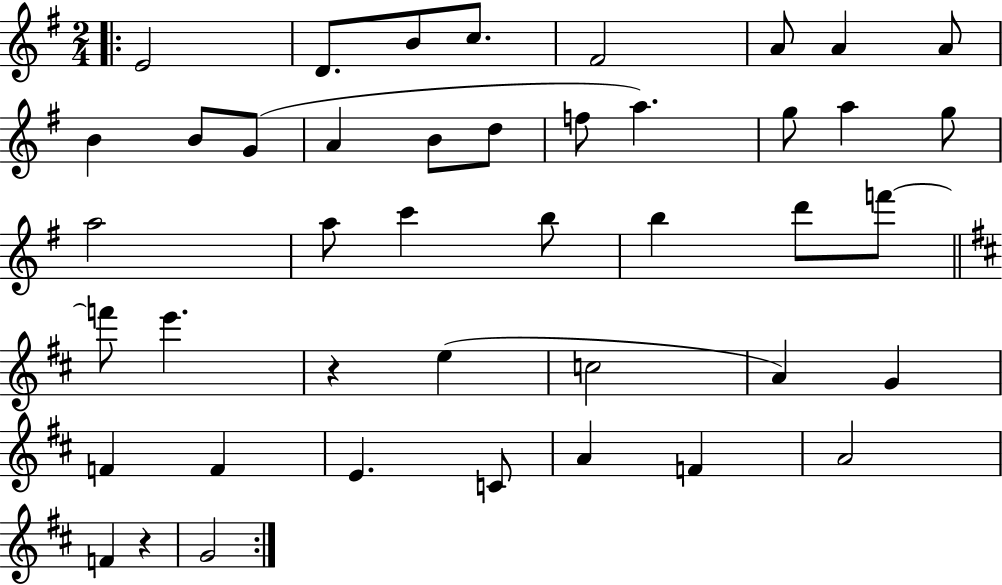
X:1
T:
M:2/4
L:1/8
K:G
|: E4 | D3/2 B c3/2 | F4 | A A2 A |
B2 B (G | A2 B d | =f a3) | g a2 g |
a4 | a c'2 b | b2 d' =f'- ||
K:D
=f' e'3 | z2 (e2 | =c4 | A2) G2 |
=F2 =F2 | E3 =C | A2 =F2 | A4 |
=F2 z2 | G4 :|